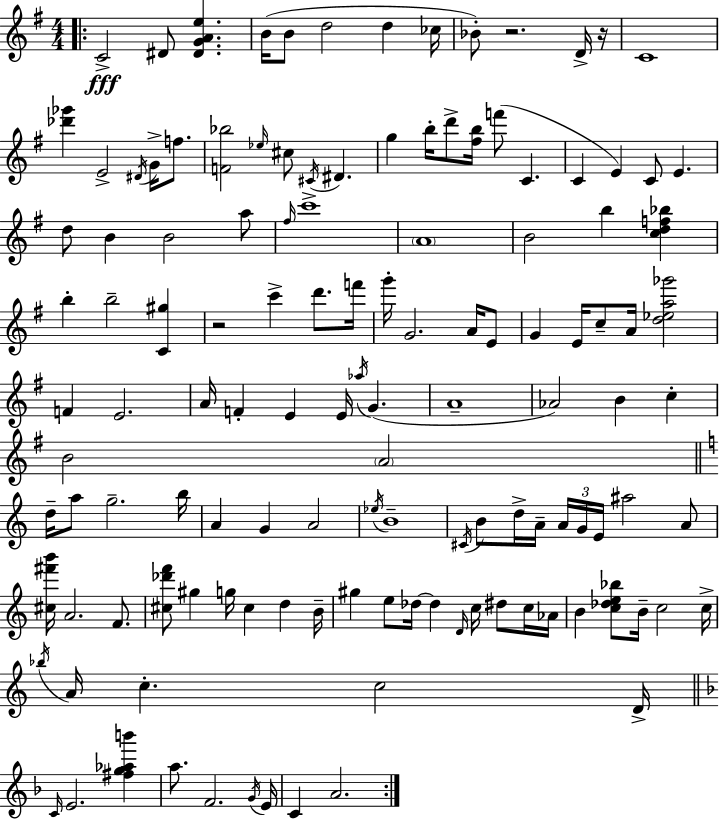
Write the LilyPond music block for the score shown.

{
  \clef treble
  \numericTimeSignature
  \time 4/4
  \key e \minor
  \repeat volta 2 { \bar ".|:" c'2->\fff dis'8 <dis' g' a' e''>4. | b'16( b'8 d''2 d''4 ces''16 | bes'8-.) r2. d'16-> r16 | c'1 | \break <des''' ges'''>4 e'2-> \acciaccatura { dis'16 } g'16-> f''8. | <f' bes''>2 \grace { ees''16 } cis''8 \acciaccatura { cis'16 } dis'4. | g''4 b''16-. d'''8-> <fis'' b''>16 f'''8( c'4. | c'4 e'4) c'8 e'4. | \break d''8 b'4 b'2 a''8 | \grace { fis''16 } c'''1-> | \parenthesize a'1 | b'2 b''4 <c'' d'' f'' bes''>4 | \break b''4-. b''2-- <c' gis''>4 | r2 c'''4-> d'''8. f'''16 | g'''16-. g'2. a'16 e'8 | g'4 e'16 c''8-- a'16 <d'' ees'' a'' ges'''>2 | \break f'4 e'2. | a'16 f'4-. e'4 e'16 \acciaccatura { aes''16 } g'4.( | a'1-- | aes'2) b'4 c''4-. | \break b'2 \parenthesize a'2 | \bar "||" \break \key c \major d''16-- a''8 g''2.-- b''16 | a'4 g'4 a'2 | \acciaccatura { ees''16 } b'1-- | \acciaccatura { cis'16 } b'8 d''16-> a'16-- \tuplet 3/2 { a'16 g'16 e'16 } ais''2 a'8 | \break <cis'' fis''' b'''>16 a'2. f'8. | <cis'' des''' f'''>8 gis''4 g''16 cis''4 d''4 b'16-- | gis''4 e''8 des''16~ des''4 \grace { d'16 } c''16 dis''8 c''16 aes'16 | b'4 <c'' des'' e'' bes''>8 b'16-- c''2 c''16-> | \break \acciaccatura { bes''16 } a'16 c''4.-. c''2 d'16-> | \bar "||" \break \key f \major \grace { c'16 } e'2. <fis'' g'' aes'' b'''>4 | a''8. f'2. \acciaccatura { g'16 } e'16 | c'4 a'2. | }
}